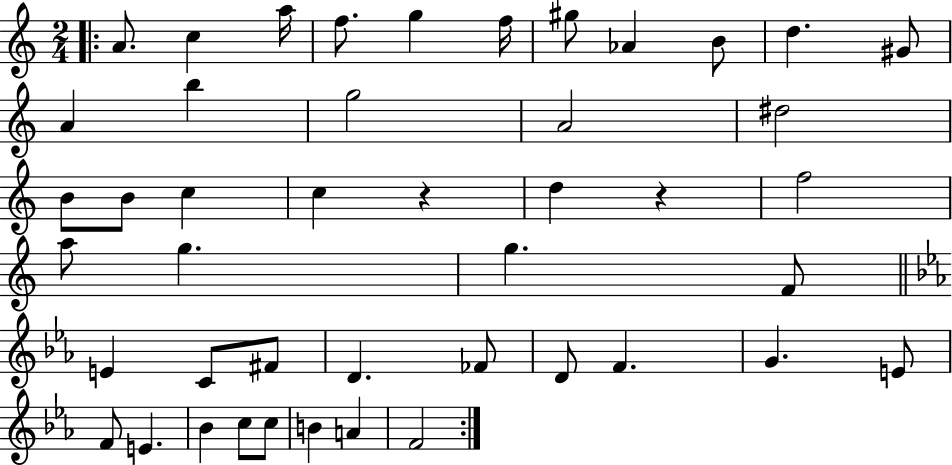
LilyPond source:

{
  \clef treble
  \numericTimeSignature
  \time 2/4
  \key c \major
  \repeat volta 2 { \bar ".|:" a'8. c''4 a''16 | f''8. g''4 f''16 | gis''8 aes'4 b'8 | d''4. gis'8 | \break a'4 b''4 | g''2 | a'2 | dis''2 | \break b'8 b'8 c''4 | c''4 r4 | d''4 r4 | f''2 | \break a''8 g''4. | g''4. f'8 | \bar "||" \break \key c \minor e'4 c'8 fis'8 | d'4. fes'8 | d'8 f'4. | g'4. e'8 | \break f'8 e'4. | bes'4 c''8 c''8 | b'4 a'4 | f'2 | \break }
}